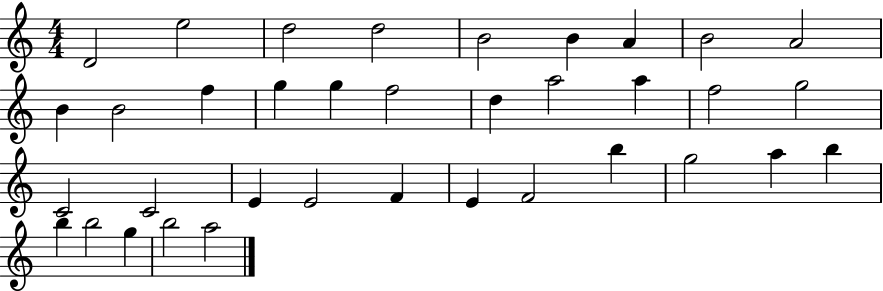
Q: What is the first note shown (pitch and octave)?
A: D4